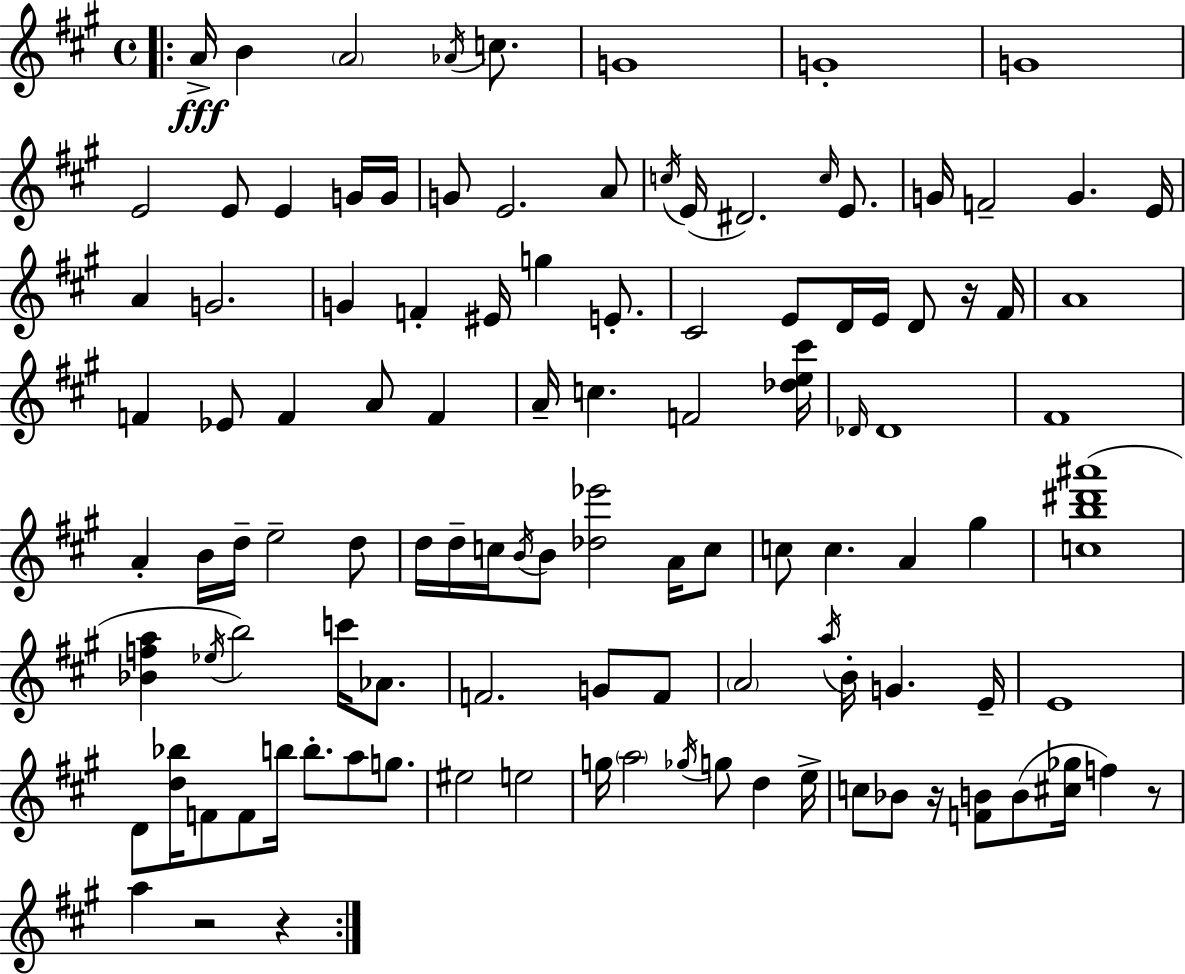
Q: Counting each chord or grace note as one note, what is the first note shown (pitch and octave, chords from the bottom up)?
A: A4